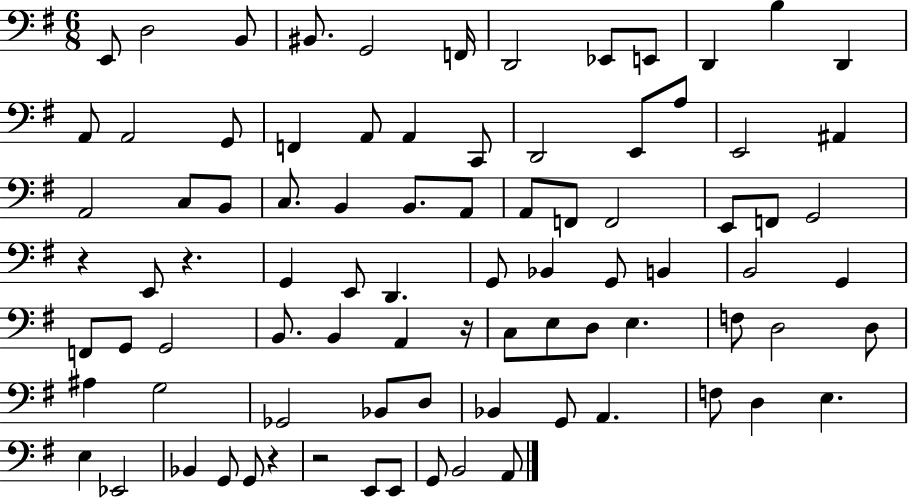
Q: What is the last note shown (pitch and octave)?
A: A2